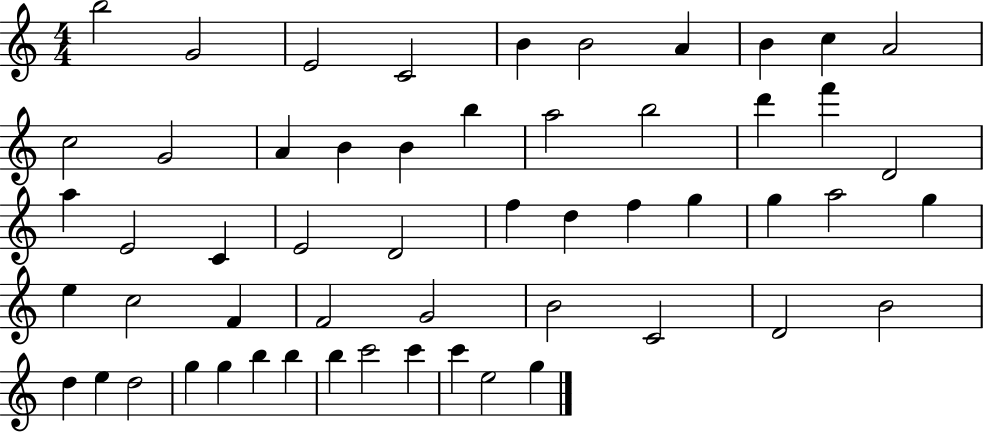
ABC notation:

X:1
T:
M:4/4
L:1/8
K:C
b4 G4 | E4 C4 | B2 B4 A2 | B2 c2 A4 |
c4 G4 | A2 B2 B2 b2 | a4 b4 | d'2 f'2 D4 |
a2 E4 C2 | E4 D4 | f2 d2 f2 g2 | g2 a4 g2 |
e2 c4 F2 | F4 G4 | B4 C4 | D4 B4 |
d2 e2 d4 | g2 g2 b2 b2 | b2 c'4 c'2 | c'2 e4 g2 |]